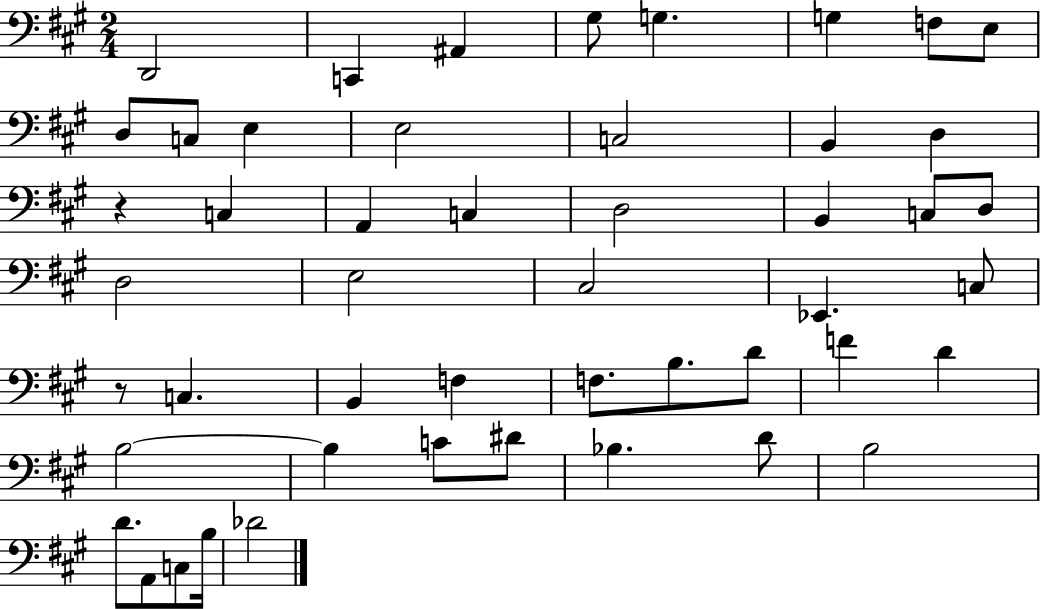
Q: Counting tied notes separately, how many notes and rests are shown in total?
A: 49